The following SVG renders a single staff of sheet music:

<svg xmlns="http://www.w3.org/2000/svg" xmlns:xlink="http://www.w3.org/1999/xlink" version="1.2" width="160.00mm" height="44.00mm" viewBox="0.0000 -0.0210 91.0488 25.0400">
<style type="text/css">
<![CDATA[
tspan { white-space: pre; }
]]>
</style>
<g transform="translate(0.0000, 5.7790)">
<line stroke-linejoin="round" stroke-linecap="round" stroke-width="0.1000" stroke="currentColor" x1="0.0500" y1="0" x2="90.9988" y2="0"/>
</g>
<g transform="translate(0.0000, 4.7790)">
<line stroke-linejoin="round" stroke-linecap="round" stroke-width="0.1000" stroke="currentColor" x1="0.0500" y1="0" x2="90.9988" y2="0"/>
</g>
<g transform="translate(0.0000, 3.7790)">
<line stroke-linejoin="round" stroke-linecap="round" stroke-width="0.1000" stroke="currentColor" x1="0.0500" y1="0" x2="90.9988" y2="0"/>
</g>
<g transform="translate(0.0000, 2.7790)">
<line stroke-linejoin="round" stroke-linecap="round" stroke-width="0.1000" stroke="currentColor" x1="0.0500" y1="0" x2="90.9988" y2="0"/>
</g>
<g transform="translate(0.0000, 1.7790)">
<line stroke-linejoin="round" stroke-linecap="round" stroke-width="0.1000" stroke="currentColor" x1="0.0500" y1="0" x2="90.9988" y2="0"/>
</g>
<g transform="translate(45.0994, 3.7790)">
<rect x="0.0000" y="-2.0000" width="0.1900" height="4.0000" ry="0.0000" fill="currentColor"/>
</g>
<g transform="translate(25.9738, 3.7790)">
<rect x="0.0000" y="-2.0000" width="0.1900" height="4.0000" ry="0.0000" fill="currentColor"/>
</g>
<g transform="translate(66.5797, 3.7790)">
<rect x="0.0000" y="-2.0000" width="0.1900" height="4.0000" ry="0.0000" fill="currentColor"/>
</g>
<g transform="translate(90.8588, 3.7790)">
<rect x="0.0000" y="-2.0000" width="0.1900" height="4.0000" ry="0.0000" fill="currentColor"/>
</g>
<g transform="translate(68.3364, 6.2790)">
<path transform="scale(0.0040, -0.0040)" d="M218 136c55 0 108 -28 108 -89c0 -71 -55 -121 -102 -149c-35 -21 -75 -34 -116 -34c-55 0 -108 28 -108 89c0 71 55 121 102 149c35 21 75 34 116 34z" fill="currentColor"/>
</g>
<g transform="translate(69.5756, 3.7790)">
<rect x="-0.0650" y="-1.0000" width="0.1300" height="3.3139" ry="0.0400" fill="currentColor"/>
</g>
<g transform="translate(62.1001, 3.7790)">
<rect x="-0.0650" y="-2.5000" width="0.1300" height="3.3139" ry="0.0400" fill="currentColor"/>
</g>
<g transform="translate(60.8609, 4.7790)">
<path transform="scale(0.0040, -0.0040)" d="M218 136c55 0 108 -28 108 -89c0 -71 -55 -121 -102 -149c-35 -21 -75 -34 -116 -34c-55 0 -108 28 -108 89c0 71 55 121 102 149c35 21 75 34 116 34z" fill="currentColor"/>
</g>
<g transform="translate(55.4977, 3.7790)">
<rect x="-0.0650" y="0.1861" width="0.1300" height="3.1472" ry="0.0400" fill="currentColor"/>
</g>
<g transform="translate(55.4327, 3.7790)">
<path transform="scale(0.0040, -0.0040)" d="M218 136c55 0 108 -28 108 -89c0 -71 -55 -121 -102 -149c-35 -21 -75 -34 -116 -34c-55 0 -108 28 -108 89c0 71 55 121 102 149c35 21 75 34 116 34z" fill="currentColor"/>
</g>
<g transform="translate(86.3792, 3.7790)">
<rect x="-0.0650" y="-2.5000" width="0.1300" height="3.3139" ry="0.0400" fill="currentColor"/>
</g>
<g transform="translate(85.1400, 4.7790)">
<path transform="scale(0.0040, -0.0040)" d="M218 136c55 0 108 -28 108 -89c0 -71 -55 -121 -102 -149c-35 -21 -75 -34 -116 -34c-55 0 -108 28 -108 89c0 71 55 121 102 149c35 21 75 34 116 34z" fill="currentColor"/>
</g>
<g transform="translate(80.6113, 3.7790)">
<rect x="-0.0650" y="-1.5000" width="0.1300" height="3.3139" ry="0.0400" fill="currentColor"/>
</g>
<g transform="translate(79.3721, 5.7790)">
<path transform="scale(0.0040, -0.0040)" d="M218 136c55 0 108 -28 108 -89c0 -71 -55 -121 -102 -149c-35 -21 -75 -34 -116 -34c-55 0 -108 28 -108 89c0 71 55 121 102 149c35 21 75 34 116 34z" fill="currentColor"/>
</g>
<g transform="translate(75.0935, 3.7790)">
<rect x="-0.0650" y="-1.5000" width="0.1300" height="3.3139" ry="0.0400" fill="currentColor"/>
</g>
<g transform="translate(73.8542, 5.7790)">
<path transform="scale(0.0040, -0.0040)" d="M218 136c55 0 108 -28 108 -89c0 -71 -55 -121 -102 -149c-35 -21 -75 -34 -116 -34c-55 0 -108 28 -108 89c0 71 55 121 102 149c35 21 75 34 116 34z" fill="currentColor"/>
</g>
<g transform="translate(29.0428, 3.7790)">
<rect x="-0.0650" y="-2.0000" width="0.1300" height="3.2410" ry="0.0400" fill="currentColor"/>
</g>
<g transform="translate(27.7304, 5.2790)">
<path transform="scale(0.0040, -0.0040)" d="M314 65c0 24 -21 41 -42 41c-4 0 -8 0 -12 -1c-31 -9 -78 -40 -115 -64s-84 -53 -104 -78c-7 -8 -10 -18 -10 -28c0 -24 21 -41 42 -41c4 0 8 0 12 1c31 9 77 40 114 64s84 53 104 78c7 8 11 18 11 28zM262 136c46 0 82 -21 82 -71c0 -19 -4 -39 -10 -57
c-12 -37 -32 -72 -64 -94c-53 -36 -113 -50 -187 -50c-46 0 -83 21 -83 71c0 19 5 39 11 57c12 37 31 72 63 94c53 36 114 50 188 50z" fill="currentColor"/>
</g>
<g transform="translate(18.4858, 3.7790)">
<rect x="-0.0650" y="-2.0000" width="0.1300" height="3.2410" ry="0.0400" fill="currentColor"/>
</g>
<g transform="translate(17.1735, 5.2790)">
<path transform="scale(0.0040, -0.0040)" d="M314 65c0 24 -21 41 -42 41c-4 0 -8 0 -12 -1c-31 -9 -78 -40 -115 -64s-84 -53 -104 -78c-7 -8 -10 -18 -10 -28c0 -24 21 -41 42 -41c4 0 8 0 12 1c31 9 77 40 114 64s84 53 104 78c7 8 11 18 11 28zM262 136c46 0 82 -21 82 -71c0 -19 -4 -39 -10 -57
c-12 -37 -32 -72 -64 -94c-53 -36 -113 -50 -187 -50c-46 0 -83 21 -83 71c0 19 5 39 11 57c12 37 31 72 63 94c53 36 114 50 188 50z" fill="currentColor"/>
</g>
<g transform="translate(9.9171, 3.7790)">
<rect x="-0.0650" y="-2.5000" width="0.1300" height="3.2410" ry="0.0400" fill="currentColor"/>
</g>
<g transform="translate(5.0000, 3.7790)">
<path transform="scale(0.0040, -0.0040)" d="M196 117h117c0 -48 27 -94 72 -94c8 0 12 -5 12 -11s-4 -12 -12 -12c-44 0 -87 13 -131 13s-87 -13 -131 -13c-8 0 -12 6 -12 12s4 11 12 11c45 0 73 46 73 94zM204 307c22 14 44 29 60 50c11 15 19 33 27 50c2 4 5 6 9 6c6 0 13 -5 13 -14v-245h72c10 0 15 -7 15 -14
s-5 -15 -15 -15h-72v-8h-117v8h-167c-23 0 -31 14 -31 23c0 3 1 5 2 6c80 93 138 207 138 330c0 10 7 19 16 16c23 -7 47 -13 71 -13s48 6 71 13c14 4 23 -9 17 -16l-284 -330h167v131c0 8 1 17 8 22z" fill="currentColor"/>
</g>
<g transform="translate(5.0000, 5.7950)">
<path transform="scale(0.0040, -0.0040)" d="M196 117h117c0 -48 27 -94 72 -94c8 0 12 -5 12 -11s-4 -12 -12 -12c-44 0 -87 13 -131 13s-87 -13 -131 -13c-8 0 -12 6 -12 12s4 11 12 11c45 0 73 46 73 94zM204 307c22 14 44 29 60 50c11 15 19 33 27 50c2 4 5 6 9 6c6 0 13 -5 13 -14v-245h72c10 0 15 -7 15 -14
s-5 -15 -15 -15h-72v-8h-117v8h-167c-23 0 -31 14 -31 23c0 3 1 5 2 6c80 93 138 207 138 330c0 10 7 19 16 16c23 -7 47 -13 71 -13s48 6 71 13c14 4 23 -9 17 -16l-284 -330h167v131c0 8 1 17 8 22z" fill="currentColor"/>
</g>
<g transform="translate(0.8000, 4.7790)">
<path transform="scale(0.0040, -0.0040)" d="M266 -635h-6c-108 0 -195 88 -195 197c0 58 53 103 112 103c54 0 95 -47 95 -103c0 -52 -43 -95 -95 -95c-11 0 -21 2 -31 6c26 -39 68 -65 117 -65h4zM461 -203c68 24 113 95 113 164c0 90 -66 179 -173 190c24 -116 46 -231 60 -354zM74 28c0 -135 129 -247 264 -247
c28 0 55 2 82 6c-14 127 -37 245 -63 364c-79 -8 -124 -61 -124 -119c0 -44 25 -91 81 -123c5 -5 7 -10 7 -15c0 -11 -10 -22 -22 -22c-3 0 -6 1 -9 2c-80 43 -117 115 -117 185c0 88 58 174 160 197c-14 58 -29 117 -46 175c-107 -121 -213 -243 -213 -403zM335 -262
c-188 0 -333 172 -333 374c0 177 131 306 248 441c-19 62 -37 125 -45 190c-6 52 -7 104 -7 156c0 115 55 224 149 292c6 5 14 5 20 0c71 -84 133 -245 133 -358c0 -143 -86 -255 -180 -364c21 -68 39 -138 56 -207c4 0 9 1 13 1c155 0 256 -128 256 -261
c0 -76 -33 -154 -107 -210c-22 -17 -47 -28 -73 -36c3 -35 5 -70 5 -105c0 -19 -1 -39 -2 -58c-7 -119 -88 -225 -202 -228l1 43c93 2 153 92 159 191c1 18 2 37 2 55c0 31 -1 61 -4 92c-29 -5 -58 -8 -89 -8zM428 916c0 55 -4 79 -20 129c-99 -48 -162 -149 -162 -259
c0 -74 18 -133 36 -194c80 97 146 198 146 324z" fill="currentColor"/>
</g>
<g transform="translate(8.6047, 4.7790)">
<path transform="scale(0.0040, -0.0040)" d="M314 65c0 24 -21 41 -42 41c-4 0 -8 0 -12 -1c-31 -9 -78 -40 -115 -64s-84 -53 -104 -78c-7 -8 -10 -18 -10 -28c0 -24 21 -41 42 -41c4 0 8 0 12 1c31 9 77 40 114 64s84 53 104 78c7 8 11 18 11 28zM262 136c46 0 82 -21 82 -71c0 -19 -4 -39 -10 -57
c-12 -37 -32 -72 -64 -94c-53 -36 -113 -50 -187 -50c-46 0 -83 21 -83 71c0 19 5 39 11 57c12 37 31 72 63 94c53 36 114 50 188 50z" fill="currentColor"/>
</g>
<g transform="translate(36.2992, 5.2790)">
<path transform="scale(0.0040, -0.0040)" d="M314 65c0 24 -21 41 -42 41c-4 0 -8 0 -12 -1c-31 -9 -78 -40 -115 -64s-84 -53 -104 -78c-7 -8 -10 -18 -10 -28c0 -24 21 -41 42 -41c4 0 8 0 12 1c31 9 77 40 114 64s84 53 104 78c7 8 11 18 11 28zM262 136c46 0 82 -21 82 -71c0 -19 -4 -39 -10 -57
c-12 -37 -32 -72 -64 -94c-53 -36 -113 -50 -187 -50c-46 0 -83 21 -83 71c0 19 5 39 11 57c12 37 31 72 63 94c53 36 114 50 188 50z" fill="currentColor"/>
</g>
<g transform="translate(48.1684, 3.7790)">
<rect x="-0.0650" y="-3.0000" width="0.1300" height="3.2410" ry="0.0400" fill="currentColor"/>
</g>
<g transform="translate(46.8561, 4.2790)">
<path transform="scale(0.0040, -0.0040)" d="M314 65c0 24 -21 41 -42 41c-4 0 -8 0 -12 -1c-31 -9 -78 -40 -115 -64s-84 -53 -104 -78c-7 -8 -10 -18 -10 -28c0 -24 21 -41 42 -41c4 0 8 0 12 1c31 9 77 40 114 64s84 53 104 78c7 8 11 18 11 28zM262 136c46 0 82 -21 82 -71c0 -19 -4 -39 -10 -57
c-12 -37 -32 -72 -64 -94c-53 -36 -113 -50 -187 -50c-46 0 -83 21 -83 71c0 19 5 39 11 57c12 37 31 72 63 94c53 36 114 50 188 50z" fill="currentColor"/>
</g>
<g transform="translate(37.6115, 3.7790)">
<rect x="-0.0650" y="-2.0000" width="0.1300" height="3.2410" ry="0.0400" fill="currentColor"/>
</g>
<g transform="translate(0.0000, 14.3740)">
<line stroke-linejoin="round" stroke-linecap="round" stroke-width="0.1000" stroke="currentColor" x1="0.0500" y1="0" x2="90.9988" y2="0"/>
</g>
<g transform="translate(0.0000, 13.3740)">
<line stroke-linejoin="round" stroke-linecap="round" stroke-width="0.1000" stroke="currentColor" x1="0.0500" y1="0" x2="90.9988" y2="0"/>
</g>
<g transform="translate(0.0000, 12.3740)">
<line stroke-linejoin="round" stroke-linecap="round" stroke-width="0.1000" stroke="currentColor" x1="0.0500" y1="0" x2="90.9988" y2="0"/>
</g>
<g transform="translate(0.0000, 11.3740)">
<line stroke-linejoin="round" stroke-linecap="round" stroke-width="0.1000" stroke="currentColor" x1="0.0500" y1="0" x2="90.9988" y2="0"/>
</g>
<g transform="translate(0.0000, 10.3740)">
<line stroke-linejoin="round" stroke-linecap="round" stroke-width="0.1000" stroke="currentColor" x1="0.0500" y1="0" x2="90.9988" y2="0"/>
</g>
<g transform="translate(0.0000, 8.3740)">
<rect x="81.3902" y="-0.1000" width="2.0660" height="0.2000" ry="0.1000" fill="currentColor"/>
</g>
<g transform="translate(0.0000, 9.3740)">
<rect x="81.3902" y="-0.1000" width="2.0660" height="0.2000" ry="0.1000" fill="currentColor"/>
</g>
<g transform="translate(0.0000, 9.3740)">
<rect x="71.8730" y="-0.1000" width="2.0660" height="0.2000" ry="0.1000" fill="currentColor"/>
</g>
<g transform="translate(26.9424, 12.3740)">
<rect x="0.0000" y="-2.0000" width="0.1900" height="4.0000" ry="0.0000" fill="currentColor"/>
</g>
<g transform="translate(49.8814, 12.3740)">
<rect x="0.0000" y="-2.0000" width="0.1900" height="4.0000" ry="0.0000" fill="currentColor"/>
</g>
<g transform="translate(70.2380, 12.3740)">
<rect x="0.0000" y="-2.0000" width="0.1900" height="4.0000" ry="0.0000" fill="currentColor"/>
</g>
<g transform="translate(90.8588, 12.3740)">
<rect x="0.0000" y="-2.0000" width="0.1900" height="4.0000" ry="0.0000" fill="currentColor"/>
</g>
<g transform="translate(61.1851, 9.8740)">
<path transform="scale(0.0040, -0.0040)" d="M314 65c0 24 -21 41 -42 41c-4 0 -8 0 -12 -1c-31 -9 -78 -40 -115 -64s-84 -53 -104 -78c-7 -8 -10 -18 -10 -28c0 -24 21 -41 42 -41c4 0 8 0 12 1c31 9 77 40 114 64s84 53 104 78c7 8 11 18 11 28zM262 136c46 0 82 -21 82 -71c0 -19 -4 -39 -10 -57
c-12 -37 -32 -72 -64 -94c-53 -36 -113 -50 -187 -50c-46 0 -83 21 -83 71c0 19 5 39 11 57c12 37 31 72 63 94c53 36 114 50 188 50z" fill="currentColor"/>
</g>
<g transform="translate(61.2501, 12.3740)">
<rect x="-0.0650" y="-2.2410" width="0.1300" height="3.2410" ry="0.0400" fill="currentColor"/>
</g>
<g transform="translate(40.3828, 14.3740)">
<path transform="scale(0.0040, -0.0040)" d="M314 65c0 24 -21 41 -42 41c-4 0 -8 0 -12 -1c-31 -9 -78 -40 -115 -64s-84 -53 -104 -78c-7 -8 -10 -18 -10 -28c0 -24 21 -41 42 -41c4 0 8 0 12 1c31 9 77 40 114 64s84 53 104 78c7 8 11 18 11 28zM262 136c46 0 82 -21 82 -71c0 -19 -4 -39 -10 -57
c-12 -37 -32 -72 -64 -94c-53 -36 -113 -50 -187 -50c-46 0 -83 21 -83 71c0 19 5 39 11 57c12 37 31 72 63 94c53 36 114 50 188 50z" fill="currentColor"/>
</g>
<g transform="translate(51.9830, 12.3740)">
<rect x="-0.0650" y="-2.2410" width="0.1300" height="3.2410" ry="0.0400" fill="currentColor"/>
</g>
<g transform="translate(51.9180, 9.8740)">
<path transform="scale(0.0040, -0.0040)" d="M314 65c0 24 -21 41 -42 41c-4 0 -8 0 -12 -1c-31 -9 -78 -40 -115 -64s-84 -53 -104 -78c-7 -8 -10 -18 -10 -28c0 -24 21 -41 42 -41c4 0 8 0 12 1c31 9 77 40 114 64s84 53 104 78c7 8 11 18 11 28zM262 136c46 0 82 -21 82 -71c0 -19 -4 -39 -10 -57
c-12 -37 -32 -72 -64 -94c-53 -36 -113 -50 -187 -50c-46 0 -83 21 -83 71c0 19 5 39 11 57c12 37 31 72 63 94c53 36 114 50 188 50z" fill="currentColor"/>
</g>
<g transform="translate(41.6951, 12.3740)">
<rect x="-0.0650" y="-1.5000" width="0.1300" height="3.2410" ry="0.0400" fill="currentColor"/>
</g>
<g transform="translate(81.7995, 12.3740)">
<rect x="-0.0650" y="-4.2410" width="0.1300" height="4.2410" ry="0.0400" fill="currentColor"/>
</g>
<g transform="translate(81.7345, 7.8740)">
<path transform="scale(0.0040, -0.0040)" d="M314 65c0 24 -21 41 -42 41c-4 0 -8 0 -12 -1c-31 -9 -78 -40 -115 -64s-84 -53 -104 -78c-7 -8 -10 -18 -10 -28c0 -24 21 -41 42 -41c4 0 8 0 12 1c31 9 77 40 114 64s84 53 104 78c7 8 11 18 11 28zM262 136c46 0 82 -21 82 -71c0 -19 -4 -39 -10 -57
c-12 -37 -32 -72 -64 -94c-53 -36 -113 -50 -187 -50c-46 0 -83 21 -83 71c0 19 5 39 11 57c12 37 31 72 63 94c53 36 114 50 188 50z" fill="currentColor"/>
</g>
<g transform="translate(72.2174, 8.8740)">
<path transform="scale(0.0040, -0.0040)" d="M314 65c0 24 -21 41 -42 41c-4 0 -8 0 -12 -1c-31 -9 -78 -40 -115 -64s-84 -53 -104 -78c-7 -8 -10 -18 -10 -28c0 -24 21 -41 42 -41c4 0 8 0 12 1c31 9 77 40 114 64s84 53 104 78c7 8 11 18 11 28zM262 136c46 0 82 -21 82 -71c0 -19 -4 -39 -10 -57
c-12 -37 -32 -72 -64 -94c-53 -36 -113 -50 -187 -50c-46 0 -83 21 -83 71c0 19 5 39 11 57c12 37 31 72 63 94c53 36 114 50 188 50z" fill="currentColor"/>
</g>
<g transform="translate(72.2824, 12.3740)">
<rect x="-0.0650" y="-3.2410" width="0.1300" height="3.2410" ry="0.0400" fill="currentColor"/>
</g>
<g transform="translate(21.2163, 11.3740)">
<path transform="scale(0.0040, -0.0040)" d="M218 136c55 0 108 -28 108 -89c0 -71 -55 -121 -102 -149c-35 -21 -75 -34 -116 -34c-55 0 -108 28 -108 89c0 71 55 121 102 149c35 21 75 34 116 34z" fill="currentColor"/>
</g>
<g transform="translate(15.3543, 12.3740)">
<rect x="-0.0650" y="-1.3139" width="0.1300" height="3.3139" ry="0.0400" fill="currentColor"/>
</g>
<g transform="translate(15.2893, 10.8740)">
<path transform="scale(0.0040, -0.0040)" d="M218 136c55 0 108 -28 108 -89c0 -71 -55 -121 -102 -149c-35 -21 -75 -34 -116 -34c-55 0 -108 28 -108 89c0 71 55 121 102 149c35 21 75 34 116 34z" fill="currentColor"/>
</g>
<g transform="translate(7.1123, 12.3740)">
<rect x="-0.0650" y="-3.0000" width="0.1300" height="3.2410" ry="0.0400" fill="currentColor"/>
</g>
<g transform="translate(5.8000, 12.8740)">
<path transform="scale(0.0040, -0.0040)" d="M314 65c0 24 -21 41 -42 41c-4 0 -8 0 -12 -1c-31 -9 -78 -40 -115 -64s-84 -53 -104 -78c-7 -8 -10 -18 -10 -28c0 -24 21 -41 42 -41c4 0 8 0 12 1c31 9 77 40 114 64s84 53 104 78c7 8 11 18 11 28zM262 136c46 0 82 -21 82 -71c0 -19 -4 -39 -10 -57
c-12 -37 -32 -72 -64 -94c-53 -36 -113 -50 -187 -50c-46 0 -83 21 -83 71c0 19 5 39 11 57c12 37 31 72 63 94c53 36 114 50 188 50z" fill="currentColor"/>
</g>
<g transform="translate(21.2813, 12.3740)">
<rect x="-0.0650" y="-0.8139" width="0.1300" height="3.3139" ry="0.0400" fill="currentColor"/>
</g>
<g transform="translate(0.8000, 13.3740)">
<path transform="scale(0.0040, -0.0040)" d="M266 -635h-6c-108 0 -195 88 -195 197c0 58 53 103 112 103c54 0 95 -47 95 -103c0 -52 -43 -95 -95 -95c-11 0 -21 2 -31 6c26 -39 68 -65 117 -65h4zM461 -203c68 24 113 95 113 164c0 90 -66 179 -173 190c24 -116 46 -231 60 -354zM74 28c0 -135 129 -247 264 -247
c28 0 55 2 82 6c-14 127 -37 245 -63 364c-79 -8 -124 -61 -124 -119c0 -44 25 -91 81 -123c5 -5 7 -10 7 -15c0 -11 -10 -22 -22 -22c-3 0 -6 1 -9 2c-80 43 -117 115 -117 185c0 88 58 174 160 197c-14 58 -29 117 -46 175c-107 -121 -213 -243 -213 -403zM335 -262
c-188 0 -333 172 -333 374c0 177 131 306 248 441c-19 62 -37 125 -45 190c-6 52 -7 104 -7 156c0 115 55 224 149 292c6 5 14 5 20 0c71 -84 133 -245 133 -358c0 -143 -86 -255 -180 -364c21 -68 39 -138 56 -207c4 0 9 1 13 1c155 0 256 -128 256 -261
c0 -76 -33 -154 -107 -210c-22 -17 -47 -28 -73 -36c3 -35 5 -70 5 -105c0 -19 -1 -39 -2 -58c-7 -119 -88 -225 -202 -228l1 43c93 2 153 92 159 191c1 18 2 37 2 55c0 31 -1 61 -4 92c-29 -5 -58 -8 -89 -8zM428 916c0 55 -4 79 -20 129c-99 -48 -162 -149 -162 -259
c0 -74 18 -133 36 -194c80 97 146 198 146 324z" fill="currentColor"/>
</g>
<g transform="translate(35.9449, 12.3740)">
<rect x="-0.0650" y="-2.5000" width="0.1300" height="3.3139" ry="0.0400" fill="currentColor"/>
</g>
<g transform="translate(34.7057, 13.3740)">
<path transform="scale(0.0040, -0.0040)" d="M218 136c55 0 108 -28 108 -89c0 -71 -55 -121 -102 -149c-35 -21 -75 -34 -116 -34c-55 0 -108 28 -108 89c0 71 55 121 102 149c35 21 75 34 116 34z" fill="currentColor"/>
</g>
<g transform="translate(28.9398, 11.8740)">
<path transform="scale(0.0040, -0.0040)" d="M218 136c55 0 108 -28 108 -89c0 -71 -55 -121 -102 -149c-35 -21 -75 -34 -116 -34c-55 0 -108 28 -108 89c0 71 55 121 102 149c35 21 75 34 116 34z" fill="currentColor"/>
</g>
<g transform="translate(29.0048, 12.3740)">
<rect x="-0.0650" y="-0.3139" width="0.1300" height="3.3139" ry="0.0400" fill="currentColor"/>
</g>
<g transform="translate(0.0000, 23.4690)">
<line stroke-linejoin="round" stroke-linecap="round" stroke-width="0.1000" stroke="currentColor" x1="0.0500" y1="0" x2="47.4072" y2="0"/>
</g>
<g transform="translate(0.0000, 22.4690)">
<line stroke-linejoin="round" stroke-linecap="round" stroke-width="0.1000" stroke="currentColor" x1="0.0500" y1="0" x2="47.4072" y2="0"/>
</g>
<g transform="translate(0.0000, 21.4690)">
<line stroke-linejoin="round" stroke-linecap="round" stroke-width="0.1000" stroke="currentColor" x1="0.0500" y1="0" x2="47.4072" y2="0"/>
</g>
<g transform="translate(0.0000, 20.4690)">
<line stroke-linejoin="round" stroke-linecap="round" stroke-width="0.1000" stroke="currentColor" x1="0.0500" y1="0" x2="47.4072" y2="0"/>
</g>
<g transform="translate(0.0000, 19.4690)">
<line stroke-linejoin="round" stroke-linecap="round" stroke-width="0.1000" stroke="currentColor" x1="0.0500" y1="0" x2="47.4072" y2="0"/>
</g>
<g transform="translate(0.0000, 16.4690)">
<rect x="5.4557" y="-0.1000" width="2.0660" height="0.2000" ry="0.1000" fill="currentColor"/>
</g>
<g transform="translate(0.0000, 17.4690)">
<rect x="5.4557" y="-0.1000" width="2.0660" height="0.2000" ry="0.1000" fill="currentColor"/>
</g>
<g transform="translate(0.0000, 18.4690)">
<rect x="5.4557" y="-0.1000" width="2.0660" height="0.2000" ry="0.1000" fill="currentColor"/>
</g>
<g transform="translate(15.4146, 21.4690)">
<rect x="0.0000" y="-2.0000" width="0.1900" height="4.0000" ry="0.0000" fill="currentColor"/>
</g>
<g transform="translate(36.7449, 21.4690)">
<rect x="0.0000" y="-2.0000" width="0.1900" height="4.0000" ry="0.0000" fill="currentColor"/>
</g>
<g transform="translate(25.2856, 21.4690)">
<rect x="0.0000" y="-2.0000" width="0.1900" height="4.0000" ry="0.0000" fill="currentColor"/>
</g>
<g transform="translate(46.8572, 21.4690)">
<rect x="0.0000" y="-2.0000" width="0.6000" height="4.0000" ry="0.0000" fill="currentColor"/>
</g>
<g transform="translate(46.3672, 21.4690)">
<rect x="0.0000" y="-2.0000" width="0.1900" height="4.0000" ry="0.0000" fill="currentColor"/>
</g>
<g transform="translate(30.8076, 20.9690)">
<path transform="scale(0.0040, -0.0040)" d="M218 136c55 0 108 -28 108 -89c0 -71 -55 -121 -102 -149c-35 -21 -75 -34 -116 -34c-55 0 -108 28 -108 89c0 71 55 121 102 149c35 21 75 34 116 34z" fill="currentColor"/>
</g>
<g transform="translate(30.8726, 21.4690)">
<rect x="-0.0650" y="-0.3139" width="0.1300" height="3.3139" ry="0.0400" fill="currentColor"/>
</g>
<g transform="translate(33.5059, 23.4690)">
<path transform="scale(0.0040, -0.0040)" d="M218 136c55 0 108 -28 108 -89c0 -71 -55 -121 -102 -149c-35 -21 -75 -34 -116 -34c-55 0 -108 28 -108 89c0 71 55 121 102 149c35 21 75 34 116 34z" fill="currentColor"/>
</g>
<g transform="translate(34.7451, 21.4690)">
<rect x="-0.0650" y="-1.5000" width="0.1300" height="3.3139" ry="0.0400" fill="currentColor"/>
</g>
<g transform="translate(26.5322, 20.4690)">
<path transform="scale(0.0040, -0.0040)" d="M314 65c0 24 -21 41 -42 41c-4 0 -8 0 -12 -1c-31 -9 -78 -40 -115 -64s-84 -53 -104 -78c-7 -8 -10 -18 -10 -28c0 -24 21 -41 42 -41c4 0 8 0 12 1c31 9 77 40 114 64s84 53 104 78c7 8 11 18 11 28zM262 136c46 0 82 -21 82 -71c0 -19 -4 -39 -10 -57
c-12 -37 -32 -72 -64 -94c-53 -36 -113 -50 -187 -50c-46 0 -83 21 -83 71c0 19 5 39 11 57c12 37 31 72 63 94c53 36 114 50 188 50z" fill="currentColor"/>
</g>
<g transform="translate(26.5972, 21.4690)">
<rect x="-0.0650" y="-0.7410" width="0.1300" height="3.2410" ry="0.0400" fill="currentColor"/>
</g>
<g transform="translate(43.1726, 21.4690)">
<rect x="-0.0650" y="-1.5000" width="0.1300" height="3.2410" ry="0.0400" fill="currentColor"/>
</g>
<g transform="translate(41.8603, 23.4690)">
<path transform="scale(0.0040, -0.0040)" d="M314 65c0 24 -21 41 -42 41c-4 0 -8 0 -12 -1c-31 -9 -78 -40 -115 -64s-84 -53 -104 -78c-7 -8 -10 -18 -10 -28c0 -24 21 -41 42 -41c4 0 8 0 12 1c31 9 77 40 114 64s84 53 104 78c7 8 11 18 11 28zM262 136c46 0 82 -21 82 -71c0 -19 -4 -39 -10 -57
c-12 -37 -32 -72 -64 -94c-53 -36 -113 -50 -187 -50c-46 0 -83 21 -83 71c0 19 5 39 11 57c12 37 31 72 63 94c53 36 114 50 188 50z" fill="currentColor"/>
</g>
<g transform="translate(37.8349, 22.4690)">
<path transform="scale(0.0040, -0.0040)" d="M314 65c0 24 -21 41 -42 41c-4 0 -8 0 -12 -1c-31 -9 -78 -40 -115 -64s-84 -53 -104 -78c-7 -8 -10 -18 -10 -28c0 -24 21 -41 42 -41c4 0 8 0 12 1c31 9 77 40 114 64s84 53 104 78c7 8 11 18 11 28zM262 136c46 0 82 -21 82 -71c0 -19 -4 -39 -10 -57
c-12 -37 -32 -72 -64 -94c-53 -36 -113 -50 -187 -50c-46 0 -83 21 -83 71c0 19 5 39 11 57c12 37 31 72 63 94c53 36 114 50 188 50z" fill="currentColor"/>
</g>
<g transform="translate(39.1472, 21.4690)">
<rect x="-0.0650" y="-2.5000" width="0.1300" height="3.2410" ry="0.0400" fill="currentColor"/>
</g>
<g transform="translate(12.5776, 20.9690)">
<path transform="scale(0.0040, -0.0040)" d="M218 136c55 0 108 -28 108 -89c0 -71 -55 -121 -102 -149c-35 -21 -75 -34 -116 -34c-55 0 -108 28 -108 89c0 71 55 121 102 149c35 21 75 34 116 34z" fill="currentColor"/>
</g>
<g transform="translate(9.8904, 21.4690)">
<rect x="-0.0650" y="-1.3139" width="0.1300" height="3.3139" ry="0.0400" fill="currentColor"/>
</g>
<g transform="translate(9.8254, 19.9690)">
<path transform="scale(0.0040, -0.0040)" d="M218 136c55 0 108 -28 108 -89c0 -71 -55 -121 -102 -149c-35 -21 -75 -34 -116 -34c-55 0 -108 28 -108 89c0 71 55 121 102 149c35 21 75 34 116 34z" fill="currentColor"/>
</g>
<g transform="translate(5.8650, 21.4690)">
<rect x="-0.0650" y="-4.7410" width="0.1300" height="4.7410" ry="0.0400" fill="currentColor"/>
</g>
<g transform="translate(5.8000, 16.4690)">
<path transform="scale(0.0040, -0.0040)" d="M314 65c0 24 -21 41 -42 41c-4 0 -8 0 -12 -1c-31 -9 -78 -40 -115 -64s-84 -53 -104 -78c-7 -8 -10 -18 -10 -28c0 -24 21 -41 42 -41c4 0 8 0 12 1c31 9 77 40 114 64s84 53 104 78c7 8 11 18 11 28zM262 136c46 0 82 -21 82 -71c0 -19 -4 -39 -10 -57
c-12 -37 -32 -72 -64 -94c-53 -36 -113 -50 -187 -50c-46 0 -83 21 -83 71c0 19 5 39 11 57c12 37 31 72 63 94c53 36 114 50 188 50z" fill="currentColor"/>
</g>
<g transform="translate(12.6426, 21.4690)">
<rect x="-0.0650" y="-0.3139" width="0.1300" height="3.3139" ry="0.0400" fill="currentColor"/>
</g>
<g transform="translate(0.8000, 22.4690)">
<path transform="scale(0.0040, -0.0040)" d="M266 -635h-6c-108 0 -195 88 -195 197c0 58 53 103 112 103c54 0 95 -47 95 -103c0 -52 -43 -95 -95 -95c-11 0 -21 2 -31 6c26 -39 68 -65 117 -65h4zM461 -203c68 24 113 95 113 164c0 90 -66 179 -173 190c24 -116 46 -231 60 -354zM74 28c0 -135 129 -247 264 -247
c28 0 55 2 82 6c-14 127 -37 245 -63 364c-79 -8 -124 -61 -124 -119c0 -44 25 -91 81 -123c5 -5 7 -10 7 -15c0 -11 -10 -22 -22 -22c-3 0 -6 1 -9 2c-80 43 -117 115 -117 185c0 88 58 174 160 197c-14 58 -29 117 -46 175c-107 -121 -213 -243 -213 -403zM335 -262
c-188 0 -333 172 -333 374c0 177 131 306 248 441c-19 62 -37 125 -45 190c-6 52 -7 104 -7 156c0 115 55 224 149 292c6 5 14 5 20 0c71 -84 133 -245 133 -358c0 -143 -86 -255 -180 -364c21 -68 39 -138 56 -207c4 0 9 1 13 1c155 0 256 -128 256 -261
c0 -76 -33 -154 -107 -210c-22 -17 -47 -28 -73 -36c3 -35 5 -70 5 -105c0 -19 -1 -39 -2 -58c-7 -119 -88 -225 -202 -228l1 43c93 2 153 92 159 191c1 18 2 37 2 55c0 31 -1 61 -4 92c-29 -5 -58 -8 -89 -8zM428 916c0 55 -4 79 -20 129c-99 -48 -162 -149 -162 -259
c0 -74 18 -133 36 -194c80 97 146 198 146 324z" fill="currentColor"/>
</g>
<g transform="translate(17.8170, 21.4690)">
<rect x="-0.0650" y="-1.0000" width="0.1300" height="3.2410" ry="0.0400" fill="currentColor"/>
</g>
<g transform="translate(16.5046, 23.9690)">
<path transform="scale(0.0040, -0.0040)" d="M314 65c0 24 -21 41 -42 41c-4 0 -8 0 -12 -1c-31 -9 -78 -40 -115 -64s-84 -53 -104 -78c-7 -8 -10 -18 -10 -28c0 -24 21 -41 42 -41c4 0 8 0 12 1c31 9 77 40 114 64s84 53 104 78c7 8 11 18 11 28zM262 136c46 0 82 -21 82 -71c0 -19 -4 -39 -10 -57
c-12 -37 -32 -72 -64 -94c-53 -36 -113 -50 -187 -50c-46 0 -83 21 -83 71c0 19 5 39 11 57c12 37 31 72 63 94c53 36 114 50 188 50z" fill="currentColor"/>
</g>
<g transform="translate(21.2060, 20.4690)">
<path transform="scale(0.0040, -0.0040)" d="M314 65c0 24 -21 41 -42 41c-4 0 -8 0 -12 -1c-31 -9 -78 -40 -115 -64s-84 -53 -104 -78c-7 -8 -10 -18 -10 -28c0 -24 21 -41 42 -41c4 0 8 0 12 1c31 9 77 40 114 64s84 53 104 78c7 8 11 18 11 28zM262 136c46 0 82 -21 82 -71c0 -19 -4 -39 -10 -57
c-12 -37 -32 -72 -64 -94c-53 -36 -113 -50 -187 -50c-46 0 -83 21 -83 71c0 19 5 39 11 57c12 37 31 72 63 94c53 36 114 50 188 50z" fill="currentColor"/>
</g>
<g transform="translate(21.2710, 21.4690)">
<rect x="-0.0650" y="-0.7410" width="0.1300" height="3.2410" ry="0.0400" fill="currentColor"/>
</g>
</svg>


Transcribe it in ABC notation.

X:1
T:
M:4/4
L:1/8
K:C
G4 F4 | F4 F4 | A4 B2 G2 | D2 E2 E2 G2 |
A4 e2 d2 | c2 G2 E4 | g4 g4 | b4 d'4 |
e'4 e2 c2 | D4 d4 | d4 c2 E2 | G4 E4 |]